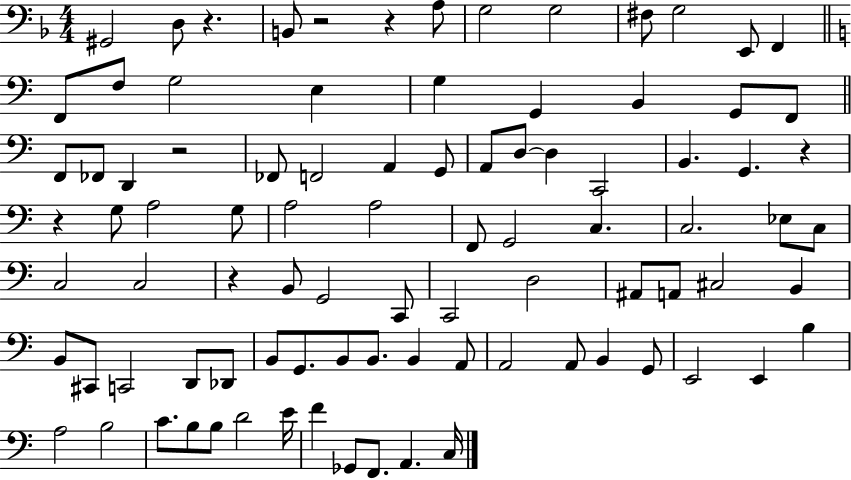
X:1
T:
M:4/4
L:1/8
K:F clef=bass
^G,,4 D, z3 | =B,, z4 z2 A, | G,4 G,4 | ^F, G,4 E,, =F,,2 ||
K:C clef=bass
F,, F, G,4 E,2 | G,2 G,,2 B,,2 G,, F,, ||
K:Am clef=bass
F,, _F,, D,,2 z4 | _F,, =F,,4 A,,2 G,, | A,, D,- D,2 C,,4 | B,,3 G,,3 z2 |
z2 G, A,4 G, | A,4 A,4 | F,, G,,4 C,3 | C,6 _E, C, |
C,4 C,4 | z2 B,, G,,4 C,, | C,,4 D,4 | ^A,, =A,, ^C,4 B,,2 |
B,, ^C,, =C,,4 D,, _D,, | B,, G,,3/2 B,, B,,3/2 B,,2 A,, | A,,4 A,, B,,2 G,, | E,,4 E,,2 B,2 |
A,4 B,4 | C3/2 B, B, D4 E/2 | F2 _G,, F,,3/2 A,,3 C,/2 |]